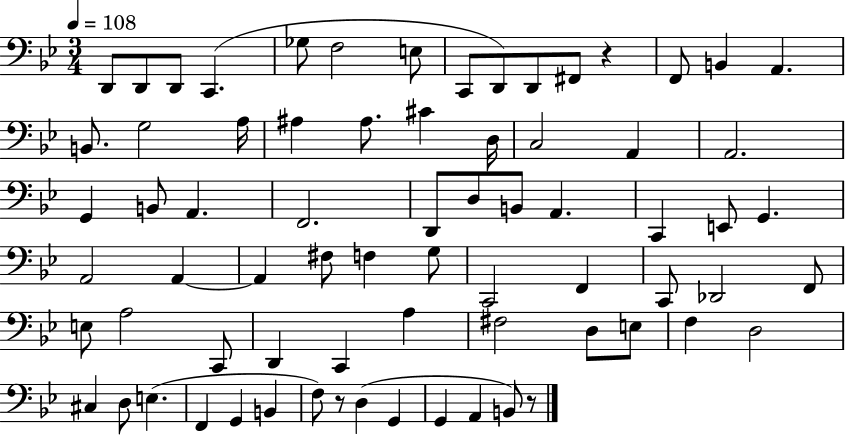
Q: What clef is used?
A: bass